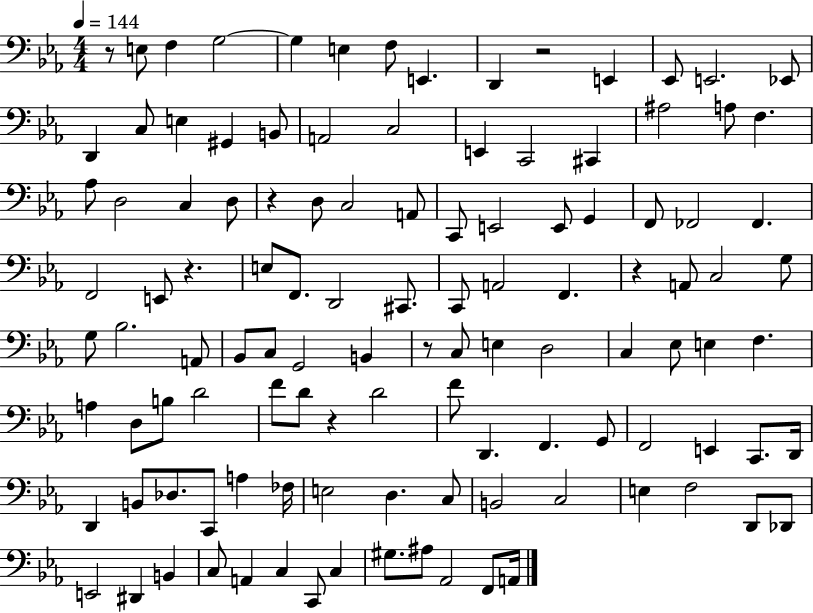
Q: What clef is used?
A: bass